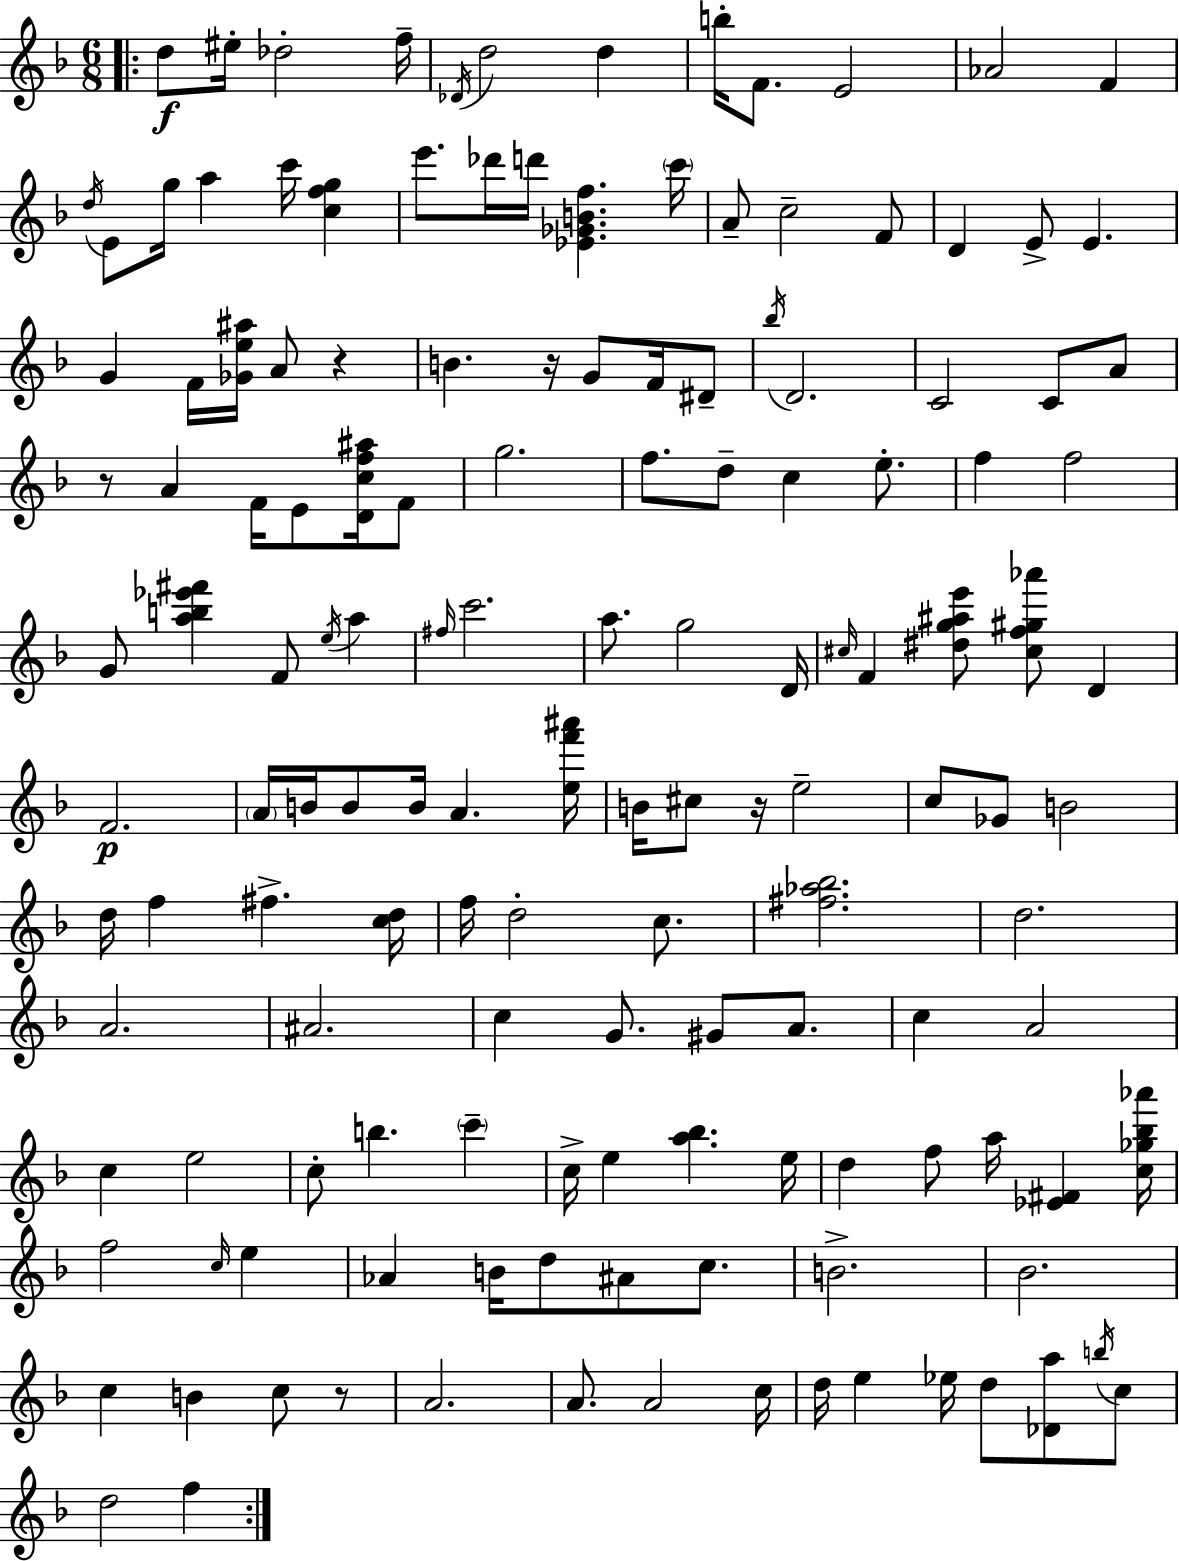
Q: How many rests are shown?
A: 5